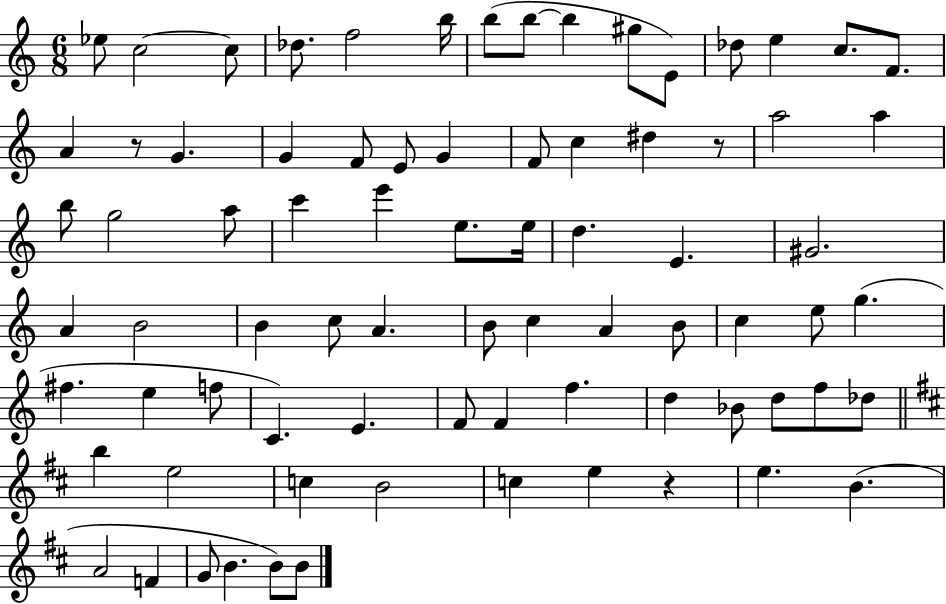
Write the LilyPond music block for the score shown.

{
  \clef treble
  \numericTimeSignature
  \time 6/8
  \key c \major
  ees''8 c''2~ c''8 | des''8. f''2 b''16 | b''8( b''8~ b''4 gis''8 e'8) | des''8 e''4 c''8. f'8. | \break a'4 r8 g'4. | g'4 f'8 e'8 g'4 | f'8 c''4 dis''4 r8 | a''2 a''4 | \break b''8 g''2 a''8 | c'''4 e'''4 e''8. e''16 | d''4. e'4. | gis'2. | \break a'4 b'2 | b'4 c''8 a'4. | b'8 c''4 a'4 b'8 | c''4 e''8 g''4.( | \break fis''4. e''4 f''8 | c'4.) e'4. | f'8 f'4 f''4. | d''4 bes'8 d''8 f''8 des''8 | \break \bar "||" \break \key b \minor b''4 e''2 | c''4 b'2 | c''4 e''4 r4 | e''4. b'4.( | \break a'2 f'4 | g'8 b'4. b'8) b'8 | \bar "|."
}